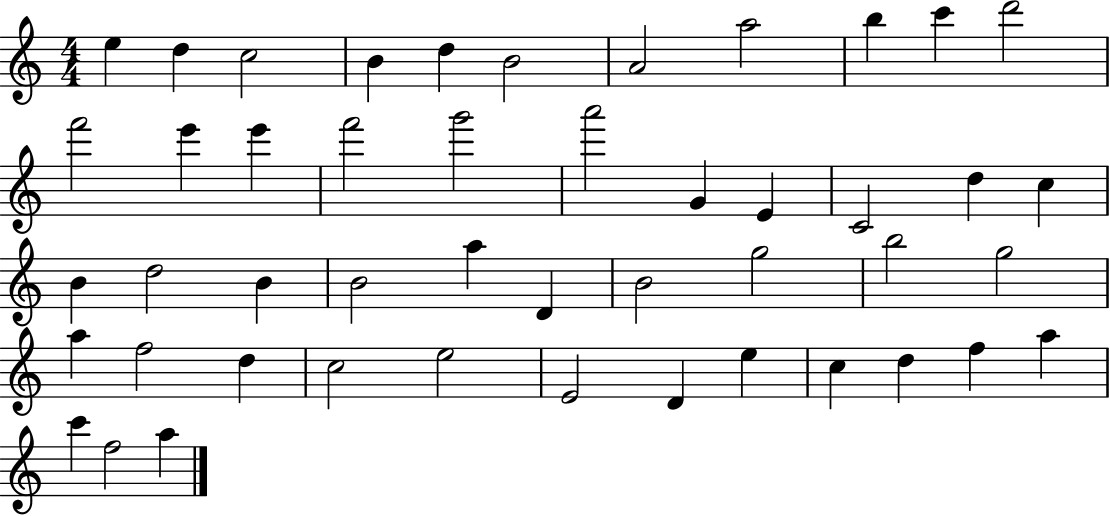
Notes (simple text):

E5/q D5/q C5/h B4/q D5/q B4/h A4/h A5/h B5/q C6/q D6/h F6/h E6/q E6/q F6/h G6/h A6/h G4/q E4/q C4/h D5/q C5/q B4/q D5/h B4/q B4/h A5/q D4/q B4/h G5/h B5/h G5/h A5/q F5/h D5/q C5/h E5/h E4/h D4/q E5/q C5/q D5/q F5/q A5/q C6/q F5/h A5/q